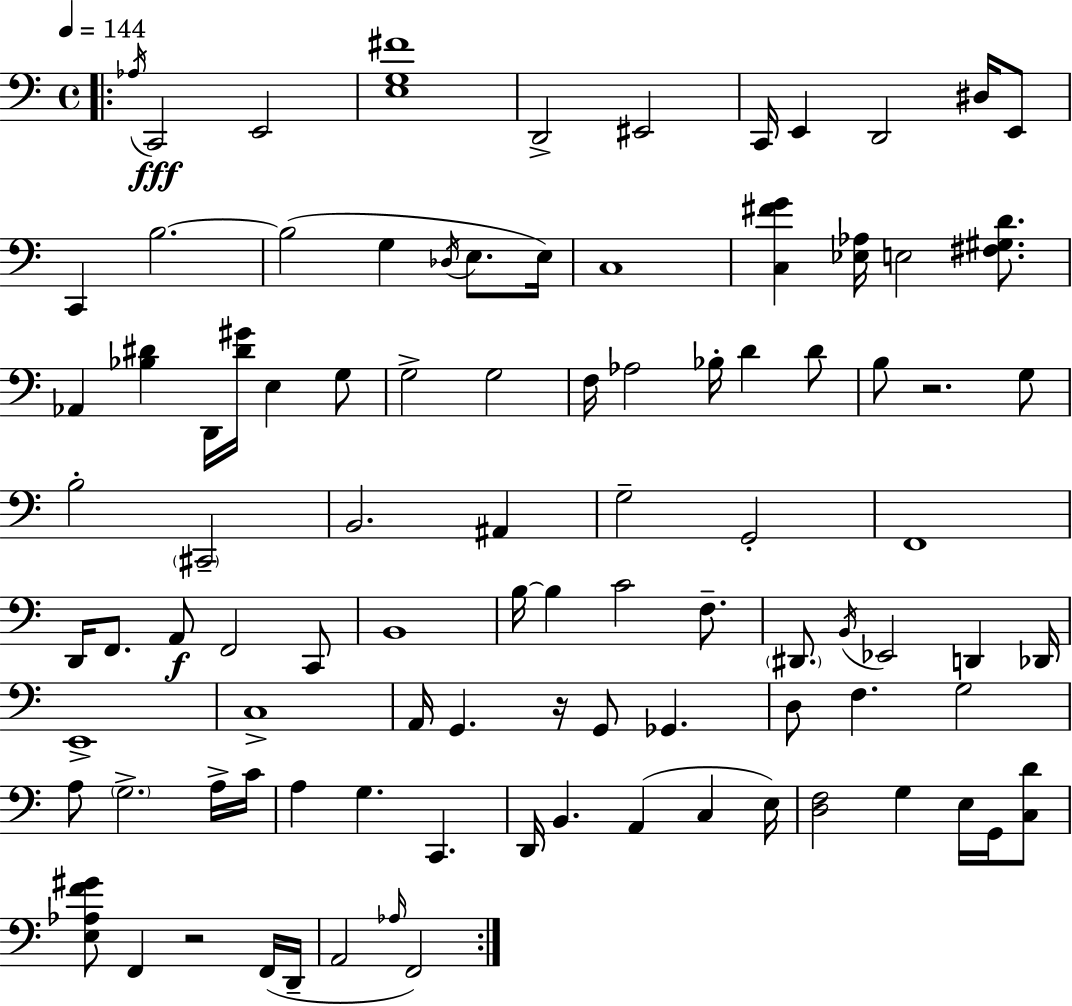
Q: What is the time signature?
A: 4/4